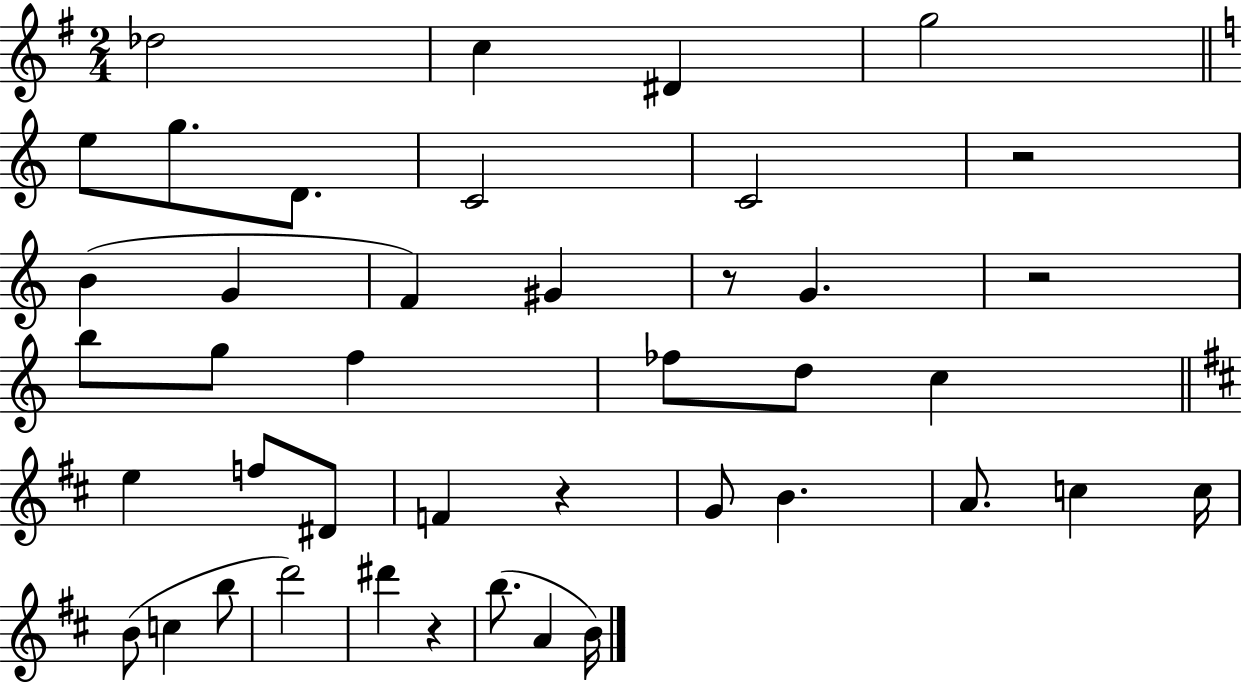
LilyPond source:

{
  \clef treble
  \numericTimeSignature
  \time 2/4
  \key g \major
  des''2 | c''4 dis'4 | g''2 | \bar "||" \break \key c \major e''8 g''8. d'8. | c'2 | c'2 | r2 | \break b'4( g'4 | f'4) gis'4 | r8 g'4. | r2 | \break b''8 g''8 f''4 | fes''8 d''8 c''4 | \bar "||" \break \key b \minor e''4 f''8 dis'8 | f'4 r4 | g'8 b'4. | a'8. c''4 c''16 | \break b'8( c''4 b''8 | d'''2) | dis'''4 r4 | b''8.( a'4 b'16) | \break \bar "|."
}